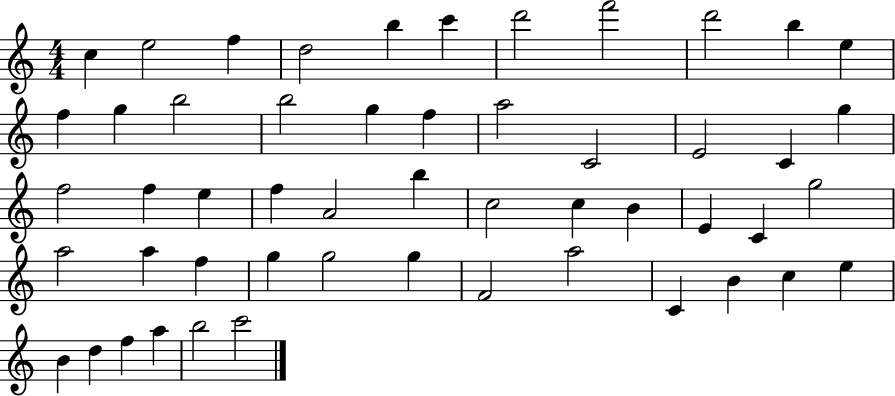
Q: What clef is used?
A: treble